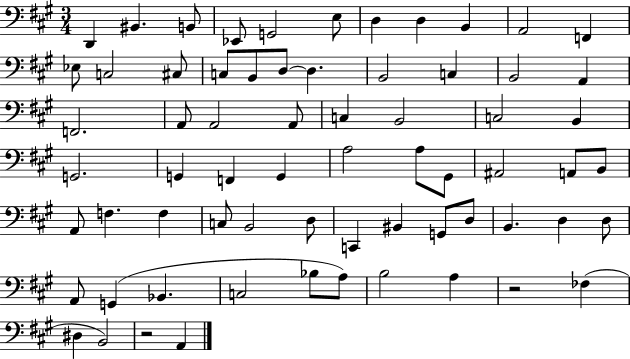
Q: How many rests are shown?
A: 2